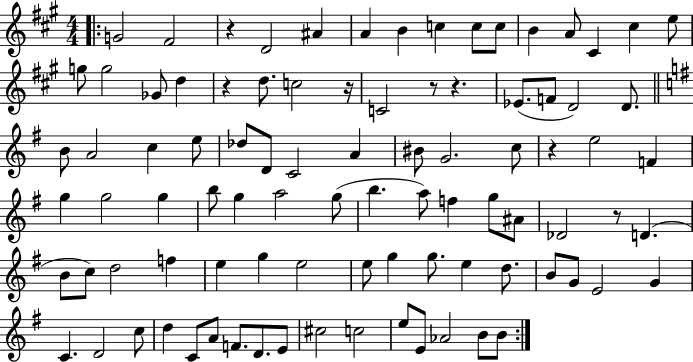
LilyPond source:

{
  \clef treble
  \numericTimeSignature
  \time 4/4
  \key a \major
  \repeat volta 2 { \bar ".|:" g'2 fis'2 | r4 d'2 ais'4 | a'4 b'4 c''4 c''8 c''8 | b'4 a'8 cis'4 cis''4 e''8 | \break g''8 g''2 ges'8 d''4 | r4 d''8. c''2 r16 | c'2 r8 r4. | ees'8.( f'8 d'2) d'8. | \break \bar "||" \break \key g \major b'8 a'2 c''4 e''8 | des''8 d'8 c'2 a'4 | bis'8 g'2. c''8 | r4 e''2 f'4 | \break g''4 g''2 g''4 | b''8 g''4 a''2 g''8( | b''4. a''8) f''4 g''8 ais'8 | des'2 r8 d'4.( | \break b'8 c''8) d''2 f''4 | e''4 g''4 e''2 | e''8 g''4 g''8. e''4 d''8. | b'8 g'8 e'2 g'4 | \break c'4. d'2 c''8 | d''4 c'8 a'8 f'8. d'8. e'8 | cis''2 c''2 | e''8 e'8 aes'2 b'8 b'8 | \break }
}